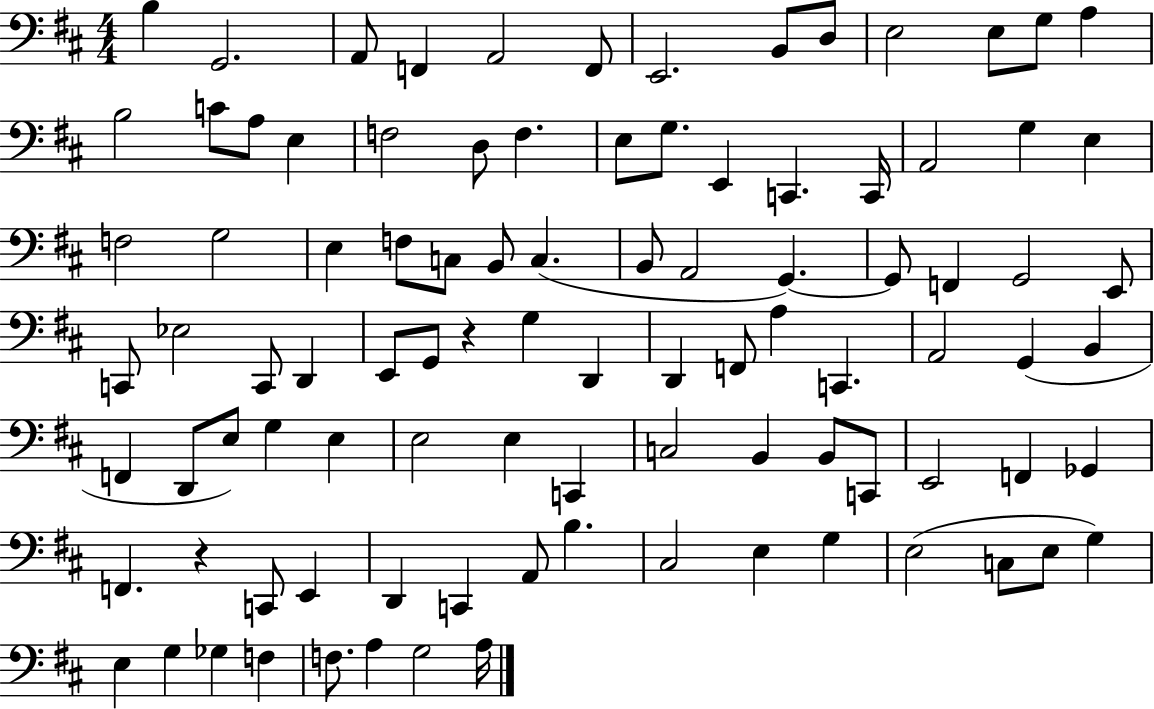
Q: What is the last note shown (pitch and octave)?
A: A3